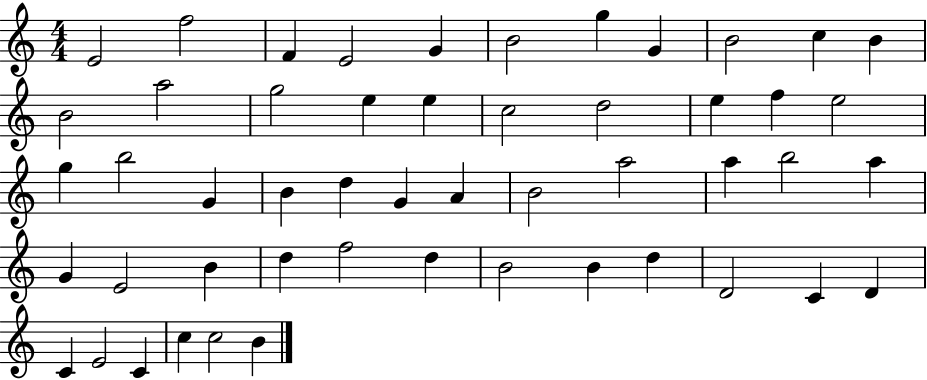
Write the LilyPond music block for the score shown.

{
  \clef treble
  \numericTimeSignature
  \time 4/4
  \key c \major
  e'2 f''2 | f'4 e'2 g'4 | b'2 g''4 g'4 | b'2 c''4 b'4 | \break b'2 a''2 | g''2 e''4 e''4 | c''2 d''2 | e''4 f''4 e''2 | \break g''4 b''2 g'4 | b'4 d''4 g'4 a'4 | b'2 a''2 | a''4 b''2 a''4 | \break g'4 e'2 b'4 | d''4 f''2 d''4 | b'2 b'4 d''4 | d'2 c'4 d'4 | \break c'4 e'2 c'4 | c''4 c''2 b'4 | \bar "|."
}